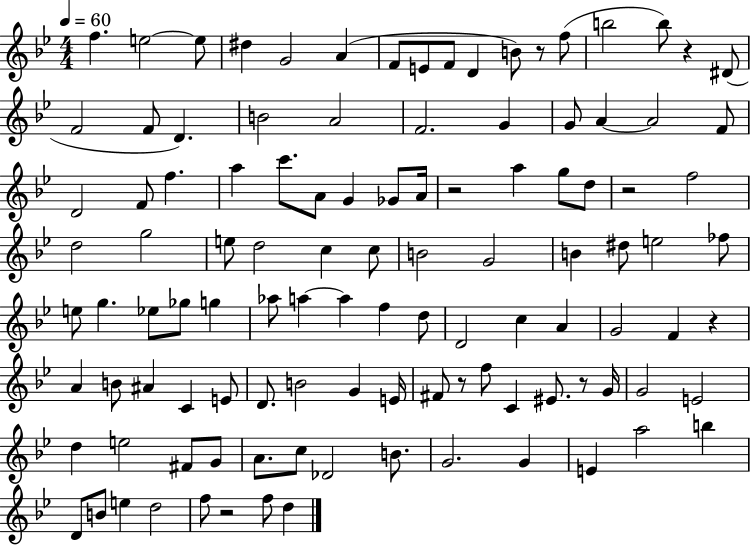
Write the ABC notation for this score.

X:1
T:
M:4/4
L:1/8
Q:1/4=60
K:Bb
f3 =e4- =e | ^d2 G4 (A2 | F =E F D2 =B) z (f | =b4 =b) z2 (^D |
F4 F D3) | =B4 A4 | F6 G2 | G A2- A4 F |
D4 F f3 | a2 c'3/2 A G2 _G A/2 | z4 a2 g d | z4 f4 |
d4 g4 | =e d4 c2 c | =B4 G4 | =B2 ^d =e4 _f |
=e g3 _e _g =g2 | _a =a2- =a2 f2 d | D4 c2 A2 | G4 F2 z2 |
A2 =B ^A2 C2 =E | D3/2 =B4 G2 =E/2 | ^F z =f C2 ^E3/2 z G/2 | G4 =E4 |
d2 =e4 ^F G | A3/2 c _D4 =B3/2 | G6 G2 | =E2 a4 =b2 |
D =B =e2 d4 | f z4 f d2 |]